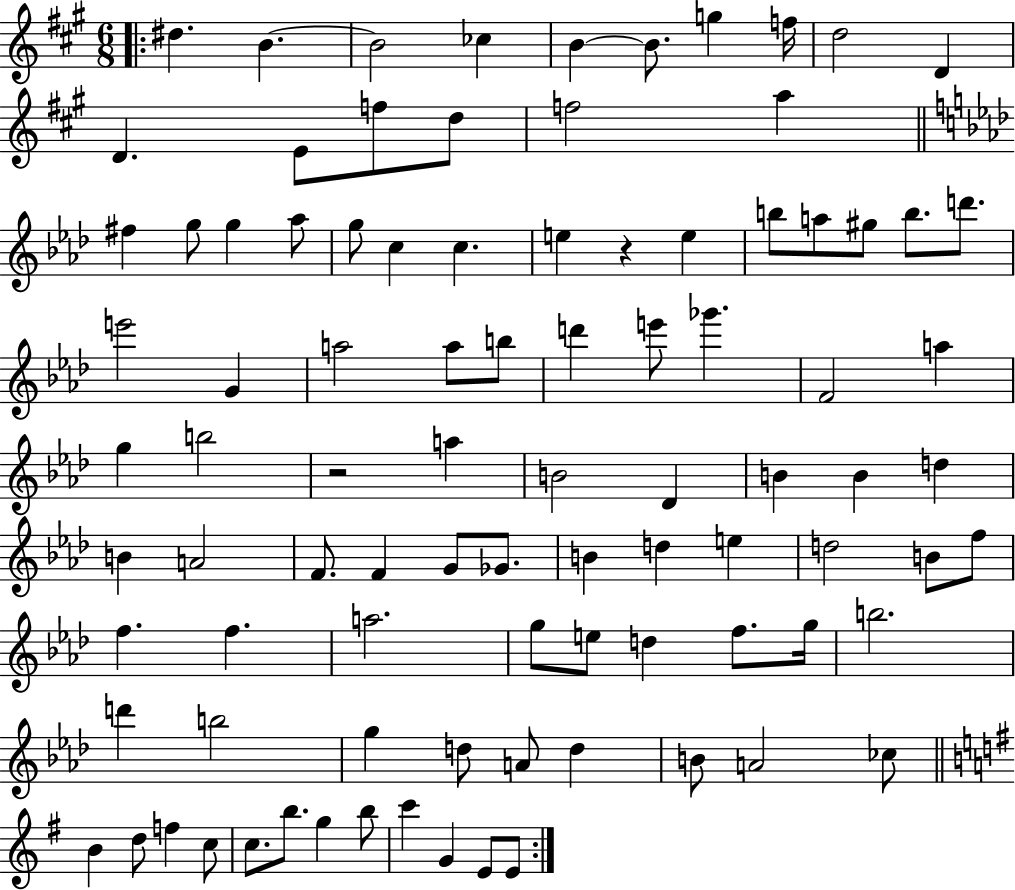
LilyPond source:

{
  \clef treble
  \numericTimeSignature
  \time 6/8
  \key a \major
  \repeat volta 2 { \bar ".|:" dis''4. b'4.~ | b'2 ces''4 | b'4~ b'8. g''4 f''16 | d''2 d'4 | \break d'4. e'8 f''8 d''8 | f''2 a''4 | \bar "||" \break \key aes \major fis''4 g''8 g''4 aes''8 | g''8 c''4 c''4. | e''4 r4 e''4 | b''8 a''8 gis''8 b''8. d'''8. | \break e'''2 g'4 | a''2 a''8 b''8 | d'''4 e'''8 ges'''4. | f'2 a''4 | \break g''4 b''2 | r2 a''4 | b'2 des'4 | b'4 b'4 d''4 | \break b'4 a'2 | f'8. f'4 g'8 ges'8. | b'4 d''4 e''4 | d''2 b'8 f''8 | \break f''4. f''4. | a''2. | g''8 e''8 d''4 f''8. g''16 | b''2. | \break d'''4 b''2 | g''4 d''8 a'8 d''4 | b'8 a'2 ces''8 | \bar "||" \break \key e \minor b'4 d''8 f''4 c''8 | c''8. b''8. g''4 b''8 | c'''4 g'4 e'8 e'8 | }
}